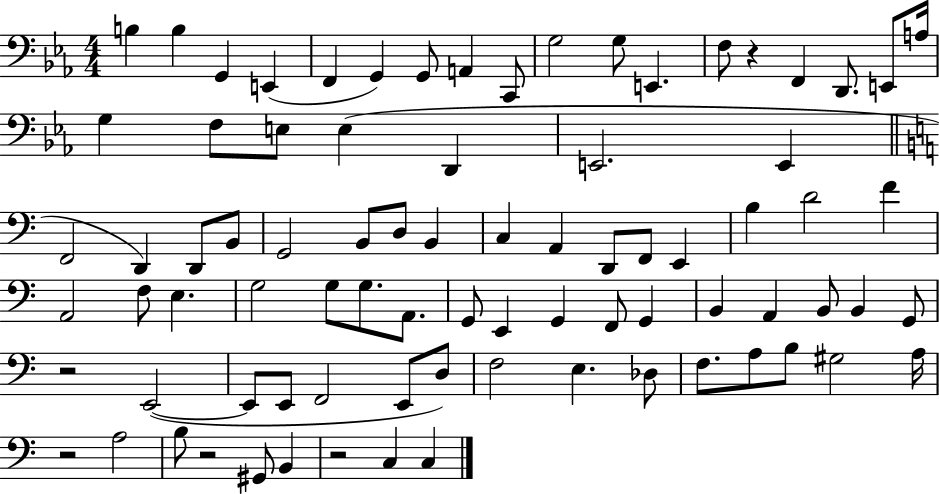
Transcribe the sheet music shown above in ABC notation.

X:1
T:
M:4/4
L:1/8
K:Eb clef=bass
=B,2 =B,2 G,,2 (=E,,2 | F,,2 G,,2) G,, =A,,2 C,, | G,4 G, =E,,3 | F, z2 F,,2 D,,3/2 =E,, =A,/2 |
G,2 F, =E, (=E,2 D,,2 | =E,,6 =E,,2 ||
K:Am clef=bass
F,,4 D,,2) D,, B,, | G,,4 B,, D, B,,2 | C,2 A,,2 D,, F,, E,,2 | B,2 D4 F2 |
A,,4 F, E,3 | G,4 G, G,3/2 A,,3/2 | G,, E,,2 G,,2 F,, G,,2 | B,,2 A,,2 B,, B,,2 G,, |
z4 (E,,4- | E,, E,, F,,4 E,, D,) | F,4 E,3 _D, | F,3/2 A, B, ^G,4 A,/2 |
z4 A,4 | B, z4 ^G,, B,,2 | z4 C,2 C,2 |]